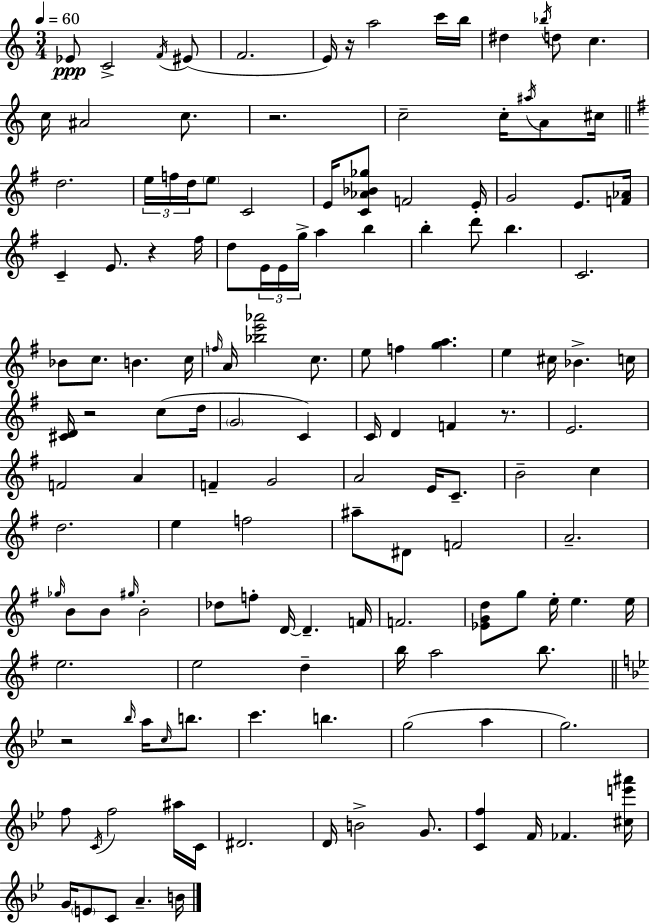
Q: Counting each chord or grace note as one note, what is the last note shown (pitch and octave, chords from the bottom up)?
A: B4